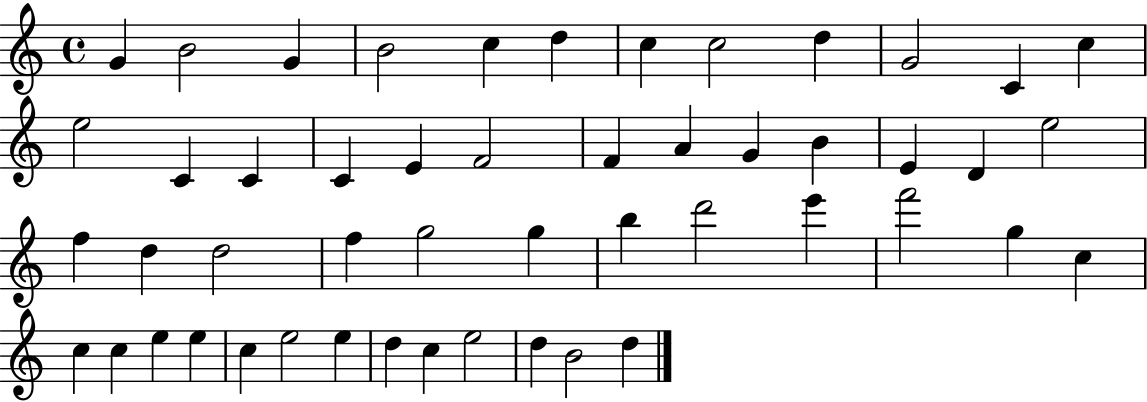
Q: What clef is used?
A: treble